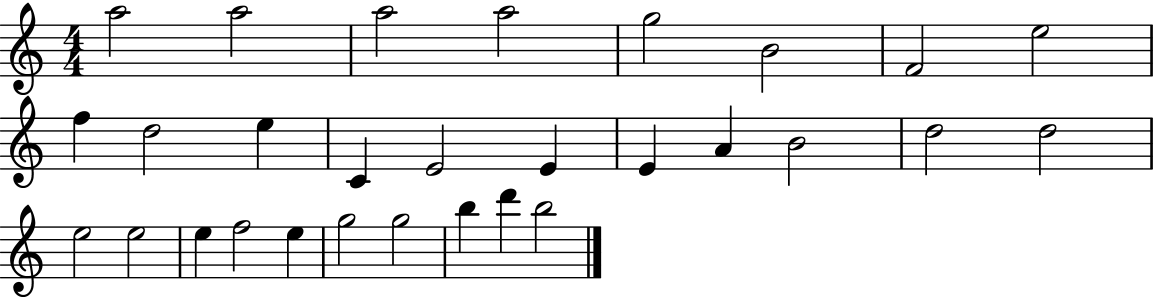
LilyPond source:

{
  \clef treble
  \numericTimeSignature
  \time 4/4
  \key c \major
  a''2 a''2 | a''2 a''2 | g''2 b'2 | f'2 e''2 | \break f''4 d''2 e''4 | c'4 e'2 e'4 | e'4 a'4 b'2 | d''2 d''2 | \break e''2 e''2 | e''4 f''2 e''4 | g''2 g''2 | b''4 d'''4 b''2 | \break \bar "|."
}